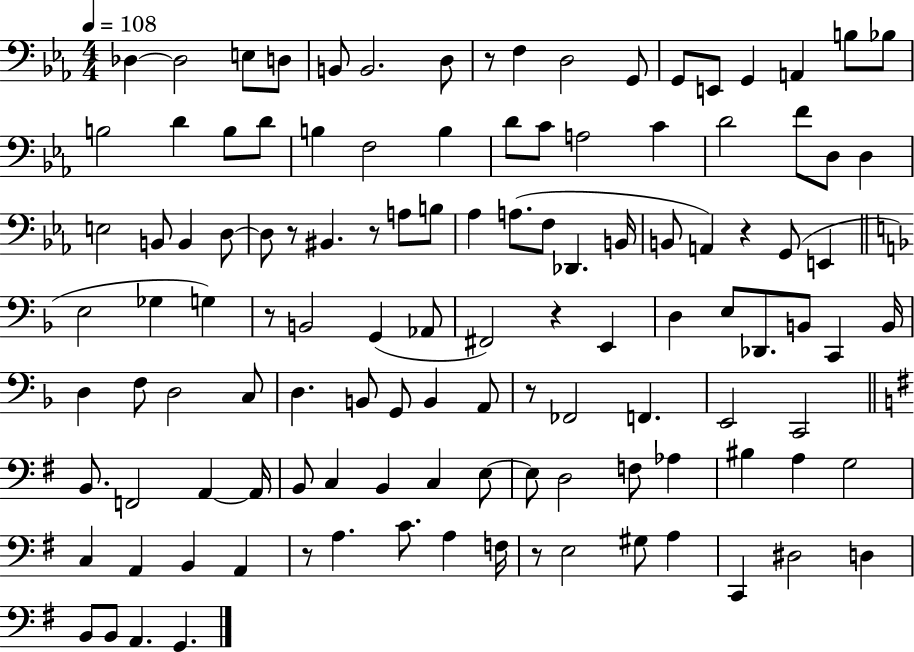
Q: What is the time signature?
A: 4/4